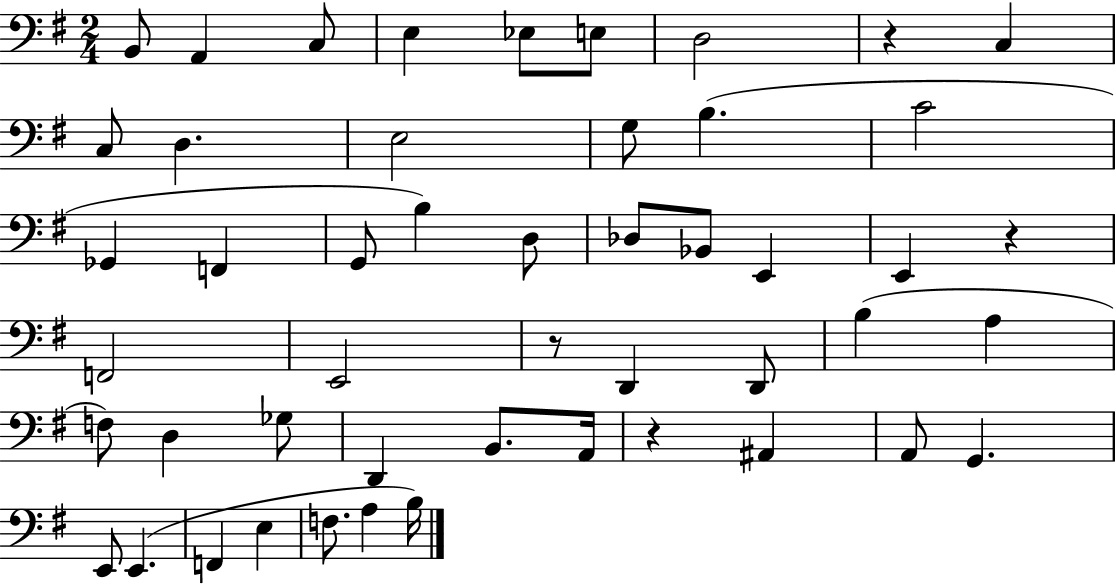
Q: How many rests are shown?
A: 4